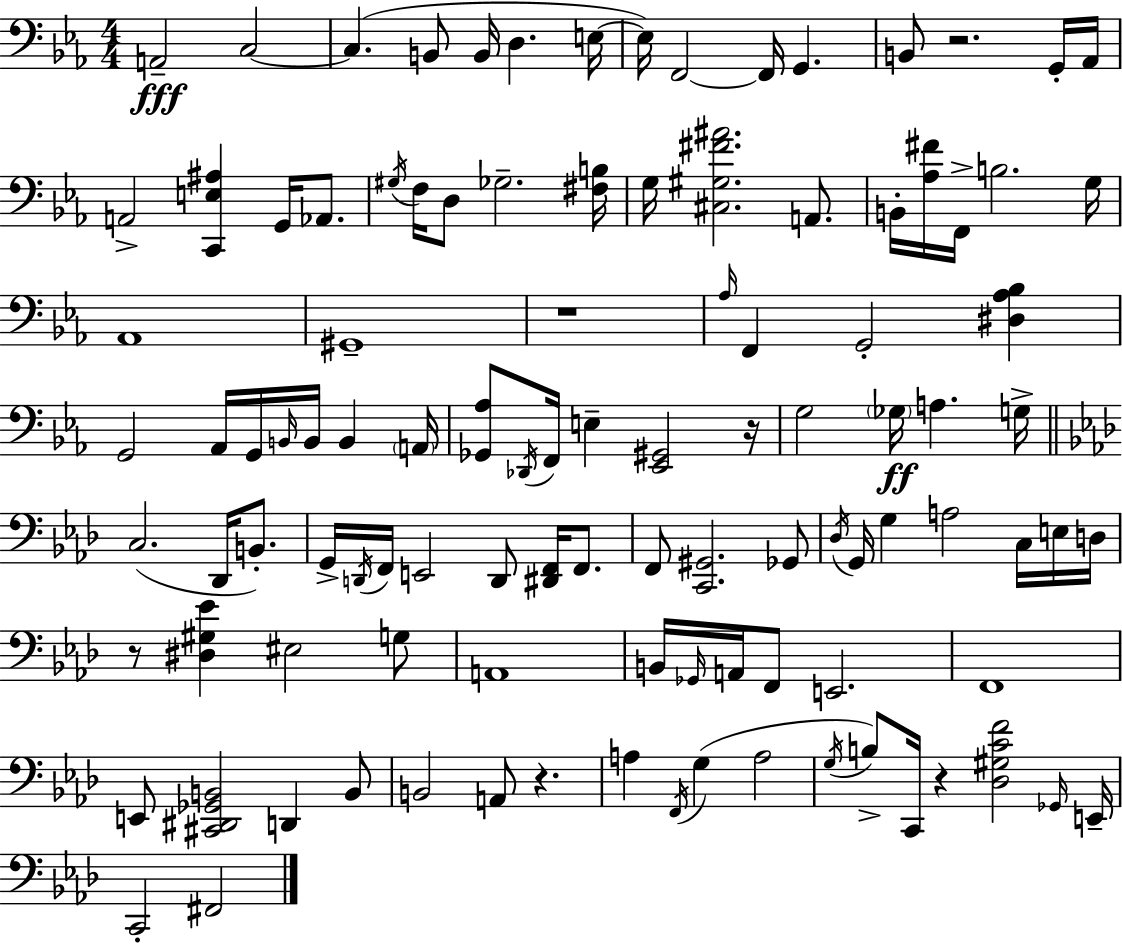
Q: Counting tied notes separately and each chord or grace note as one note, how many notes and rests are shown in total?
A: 107